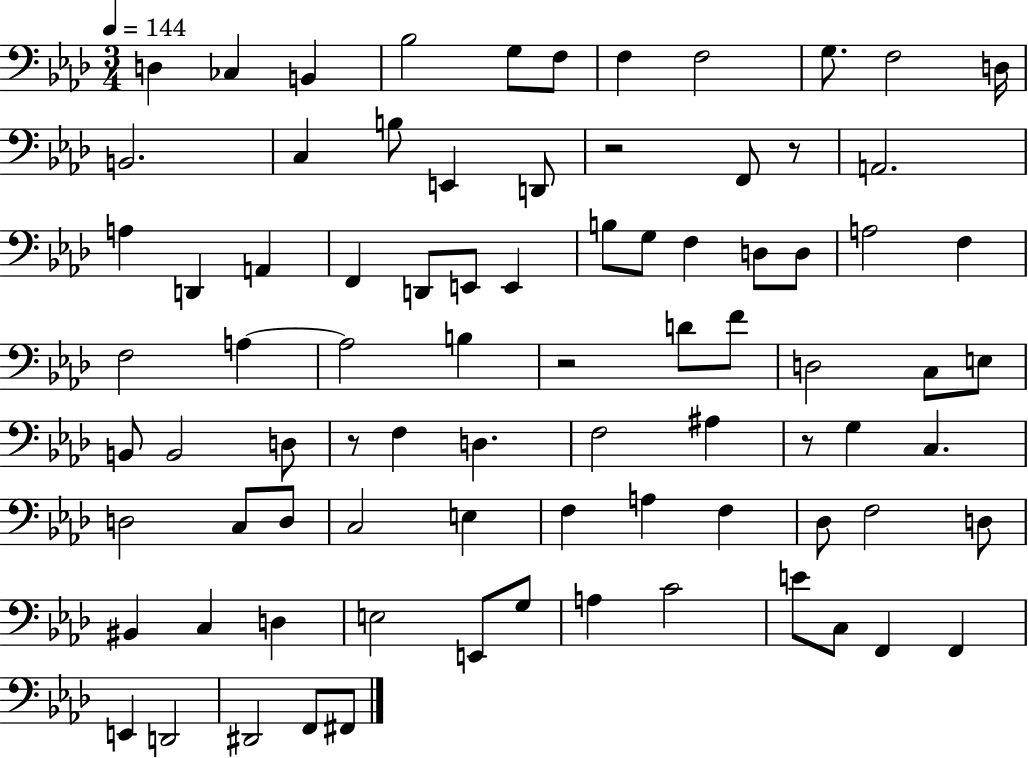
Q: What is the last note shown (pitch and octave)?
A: F#2